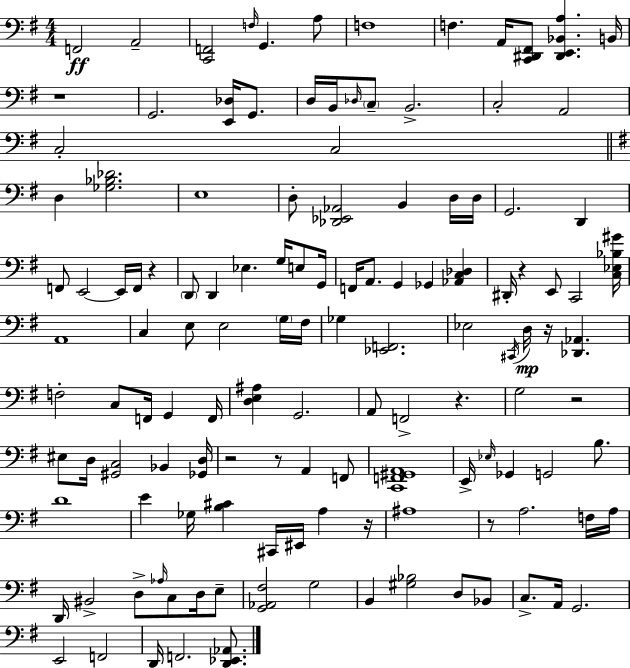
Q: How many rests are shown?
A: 10